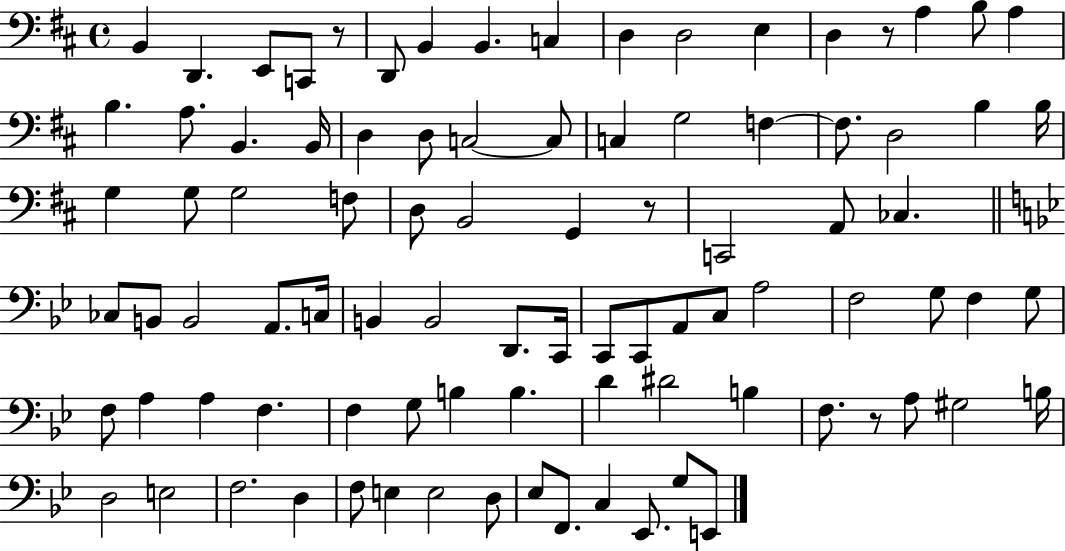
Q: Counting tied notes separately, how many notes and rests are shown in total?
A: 91